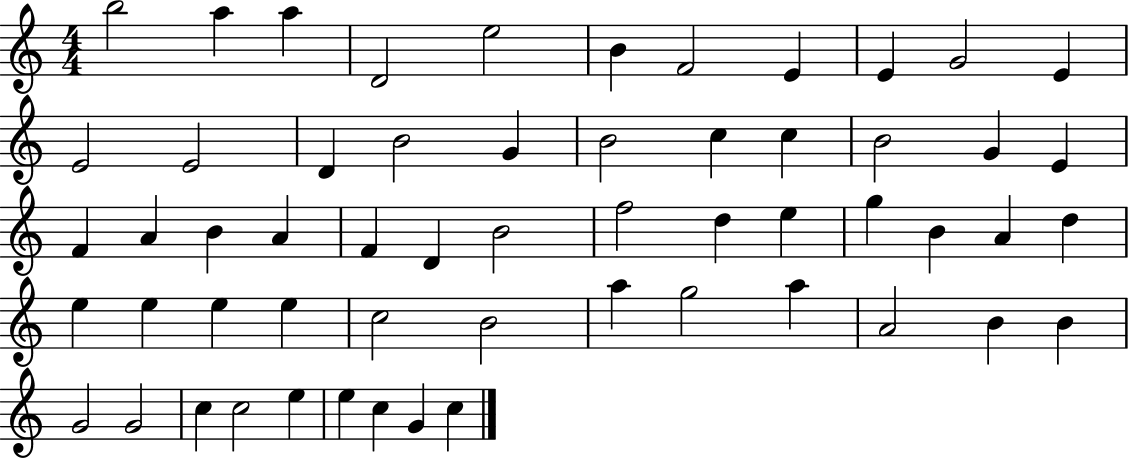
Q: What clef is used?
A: treble